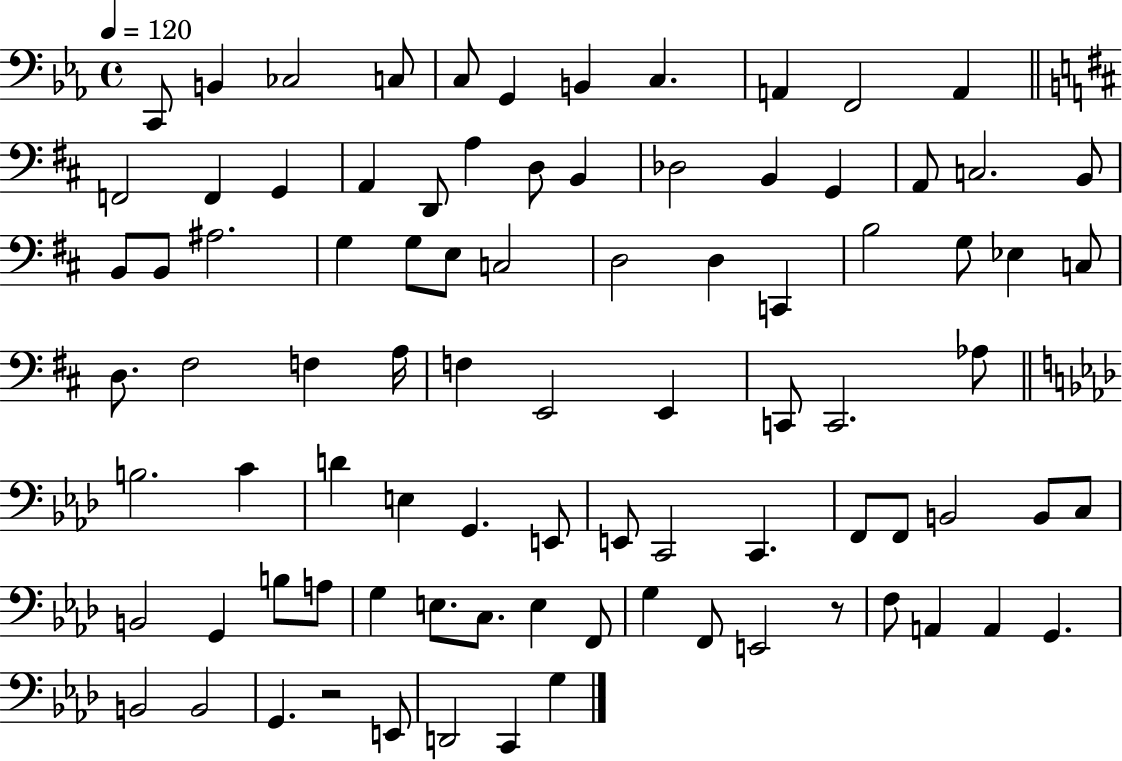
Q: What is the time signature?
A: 4/4